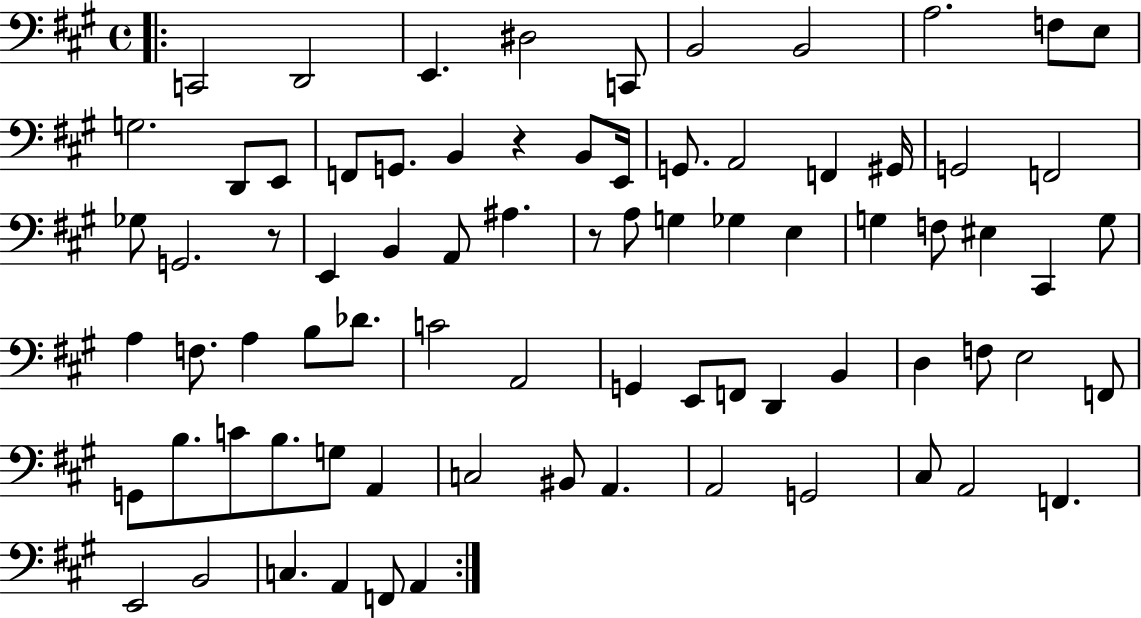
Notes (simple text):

C2/h D2/h E2/q. D#3/h C2/e B2/h B2/h A3/h. F3/e E3/e G3/h. D2/e E2/e F2/e G2/e. B2/q R/q B2/e E2/s G2/e. A2/h F2/q G#2/s G2/h F2/h Gb3/e G2/h. R/e E2/q B2/q A2/e A#3/q. R/e A3/e G3/q Gb3/q E3/q G3/q F3/e E#3/q C#2/q G3/e A3/q F3/e. A3/q B3/e Db4/e. C4/h A2/h G2/q E2/e F2/e D2/q B2/q D3/q F3/e E3/h F2/e G2/e B3/e. C4/e B3/e. G3/e A2/q C3/h B#2/e A2/q. A2/h G2/h C#3/e A2/h F2/q. E2/h B2/h C3/q. A2/q F2/e A2/q